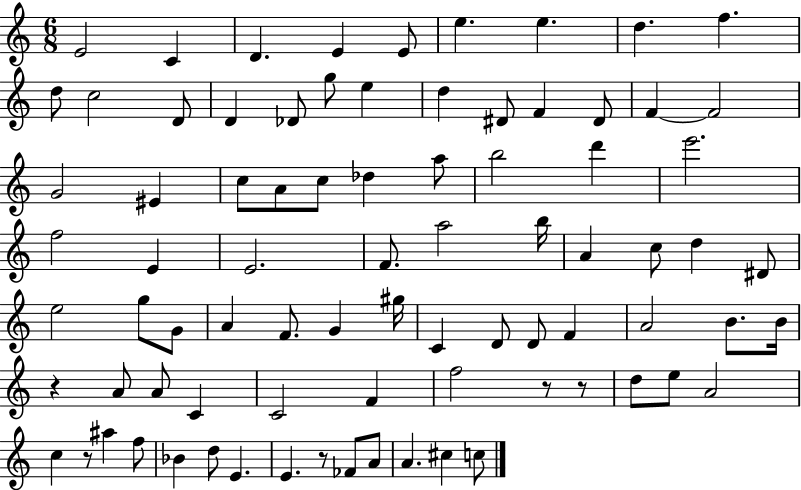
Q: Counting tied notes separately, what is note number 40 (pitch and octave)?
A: C5